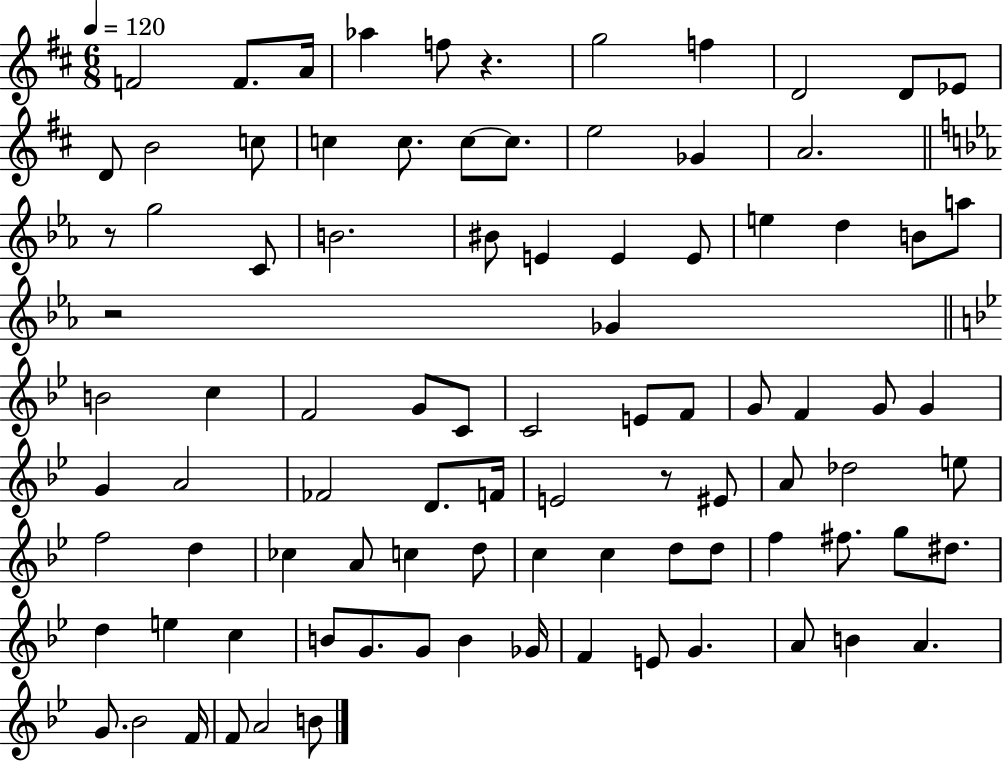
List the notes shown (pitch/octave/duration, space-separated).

F4/h F4/e. A4/s Ab5/q F5/e R/q. G5/h F5/q D4/h D4/e Eb4/e D4/e B4/h C5/e C5/q C5/e. C5/e C5/e. E5/h Gb4/q A4/h. R/e G5/h C4/e B4/h. B#4/e E4/q E4/q E4/e E5/q D5/q B4/e A5/e R/h Gb4/q B4/h C5/q F4/h G4/e C4/e C4/h E4/e F4/e G4/e F4/q G4/e G4/q G4/q A4/h Fb4/h D4/e. F4/s E4/h R/e E#4/e A4/e Db5/h E5/e F5/h D5/q Cb5/q A4/e C5/q D5/e C5/q C5/q D5/e D5/e F5/q F#5/e. G5/e D#5/e. D5/q E5/q C5/q B4/e G4/e. G4/e B4/q Gb4/s F4/q E4/e G4/q. A4/e B4/q A4/q. G4/e. Bb4/h F4/s F4/e A4/h B4/e